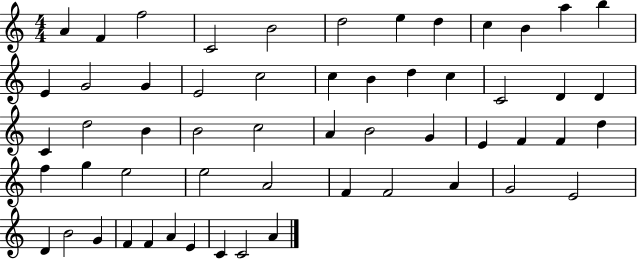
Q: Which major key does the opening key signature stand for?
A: C major